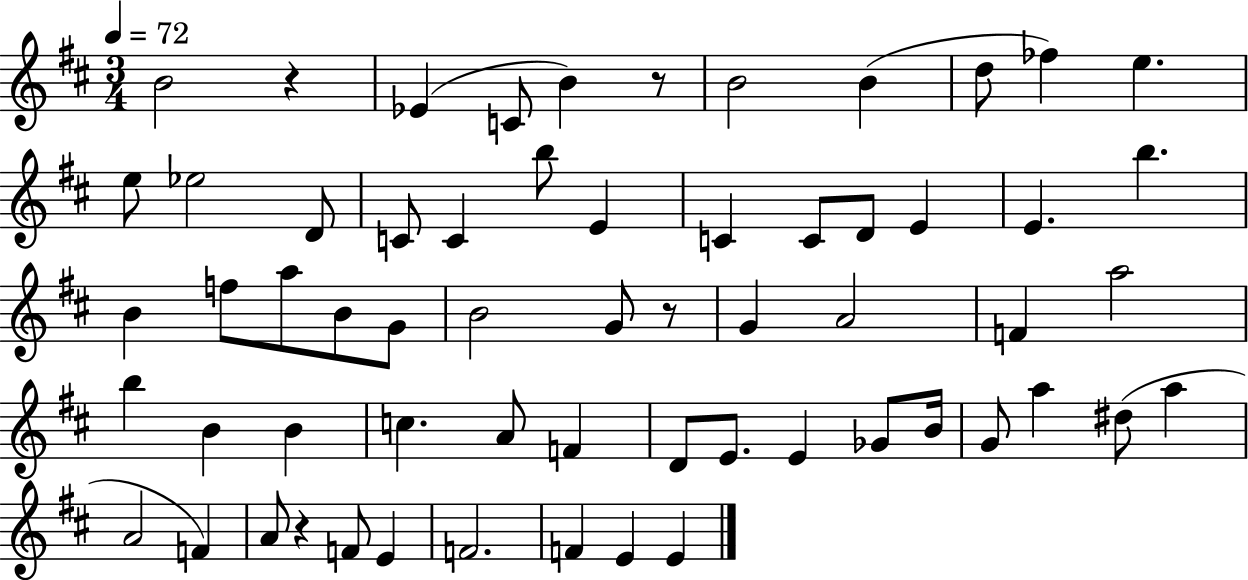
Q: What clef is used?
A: treble